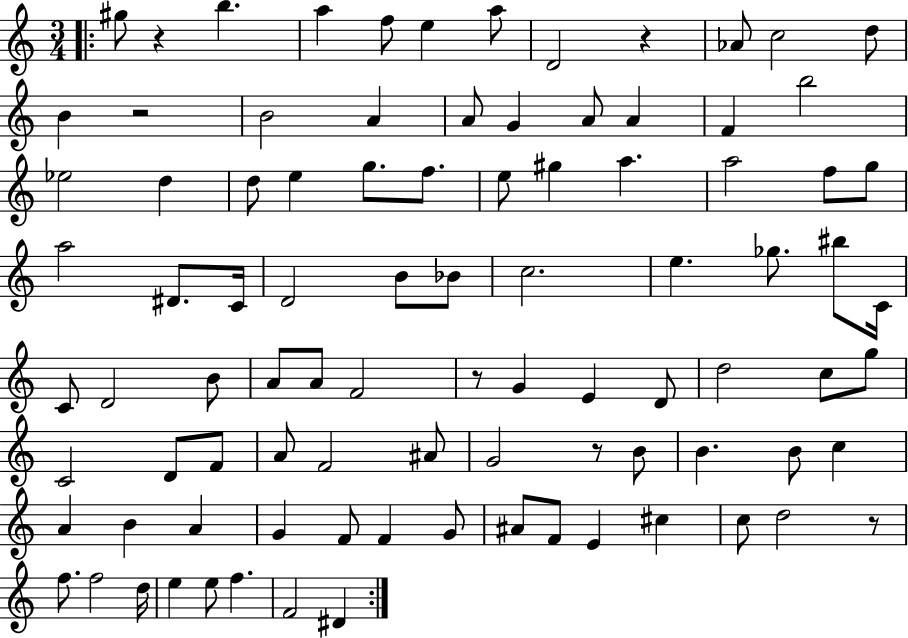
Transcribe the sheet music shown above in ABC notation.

X:1
T:
M:3/4
L:1/8
K:C
|: ^g z2 b3 | a2 f e2 a | D4 z2 | _A c4 d |
B2 z4 | B4 A2 | A G2 A A2 | F2 b4 |
_e4 d2 | d e2 g3/2 f3/2 | e ^g2 a3 | a4 f g |
a4 ^D3/2 C/2 | D4 B _B | c6 | e3 _g3/2 ^b C/2 |
C D4 B | A A F4 | z G2 E2 D | d4 c g |
C4 D F | A F4 ^A | G4 z B | B3 B c2 |
A2 B2 A2 | G2 F F2 G | ^A F E2 ^c2 | c d4 z |
f3/2 f4 d/2 | e2 e f3 | F4 ^D2 :|